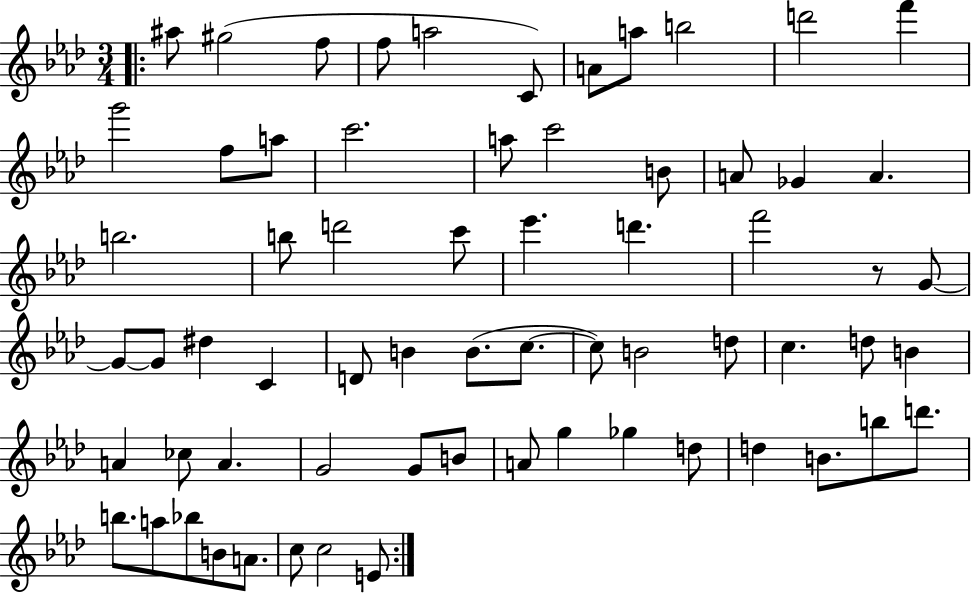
X:1
T:
M:3/4
L:1/8
K:Ab
|: ^a (^g4 f | f =a4 C) | =A =a =b4 | =d'4 f'2 |
g'4 f =a | c'6 | =a c'4 =B | =A _G2 =A3 |
=b6 | =b =d'4 c' | e'3 =d'3 | f'4 z G- |
G- G ^d2 C2 | =D =B2 (=B3/2 c3/2- | c) =B4 =d | c3 =d =B2 |
=A2 _c =A3 | G4 G =B | =A g2 _g2 =d | =d2 =B3/2 =b =d'3/2 |
=b3/2 =a _b =B =A3/2 | c c4 =E :|